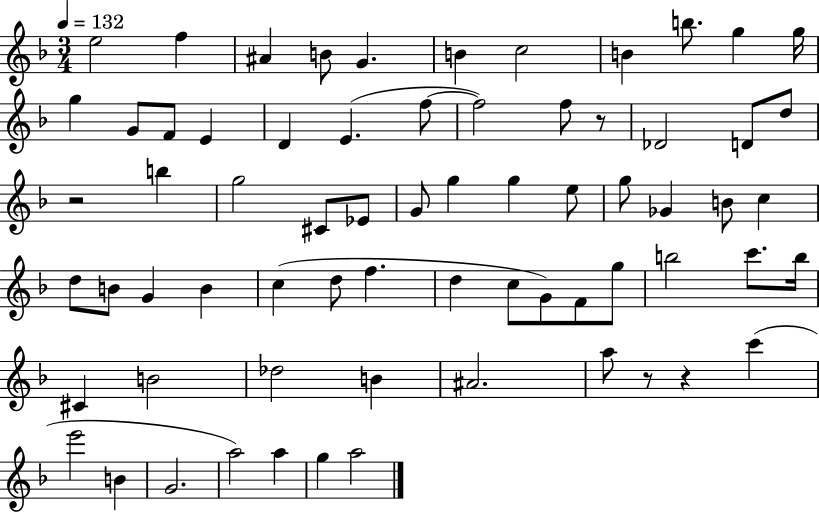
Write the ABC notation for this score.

X:1
T:
M:3/4
L:1/8
Q:1/4=132
K:F
e4 f2 | ^A2 =B G3 | =B2 c4 | =B2 =b3/2 g2 g/2 |
g2 G F E2 | D2 (E3 f- | f4) f z | _D4 =D =d |
z4 =b2 | g4 ^C _E | G g2 g2 e | g _G2 =B c2 |
d =B G2 =B2 | (c2 d f3 | d2 c G) F g | =b4 c'3/2 =b/2 |
^C2 =B4 | _d4 =B2 | ^A6 | a z z2 (c'2 |
e'4 =B2 | G6 | a4) a2 | g2 a4 |]